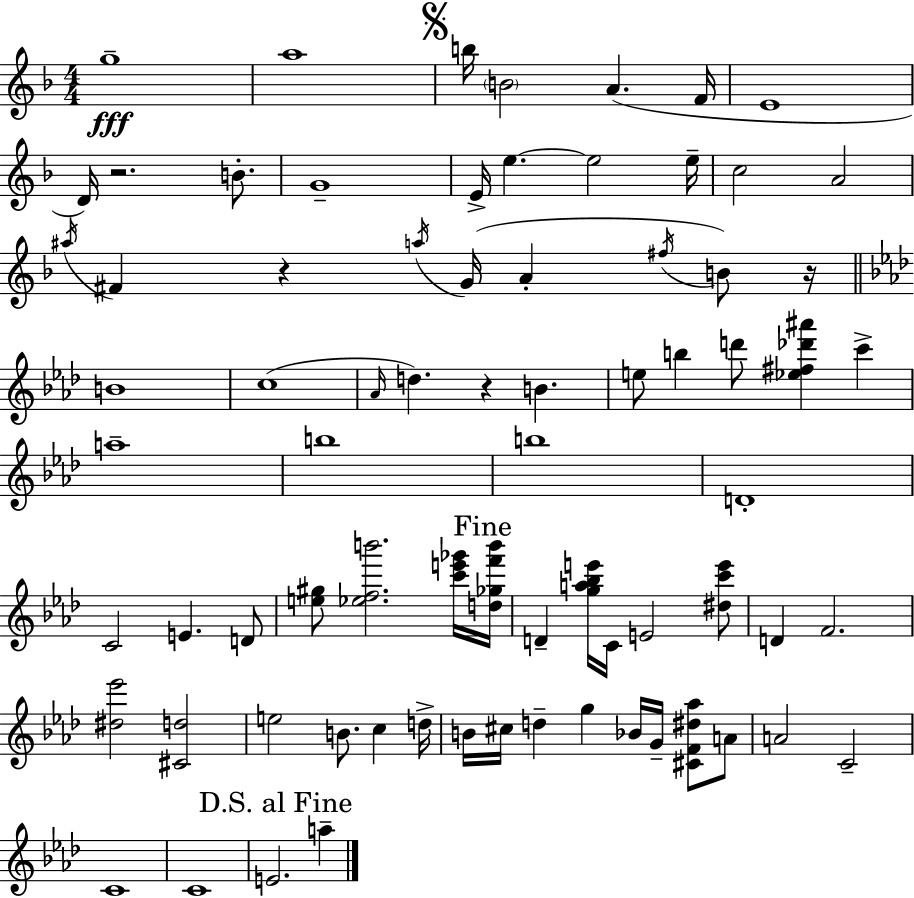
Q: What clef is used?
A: treble